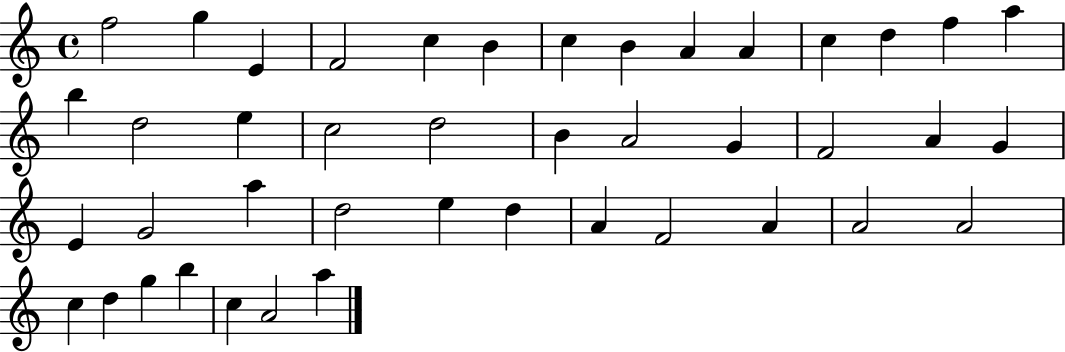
X:1
T:
M:C
L:1/8
K:C
f4 g2 E2 | F4 c2 B2 | c2 B2 A2 A2 | c2 d2 f2 a2 |
b2 d4 e2 | c4 d4 | B2 A4 G2 | F4 A2 G2 |
E2 G4 a2 | d4 e2 d2 | A2 F4 A2 | A4 A4 |
c2 d2 g2 b2 | c2 A4 a2 |]